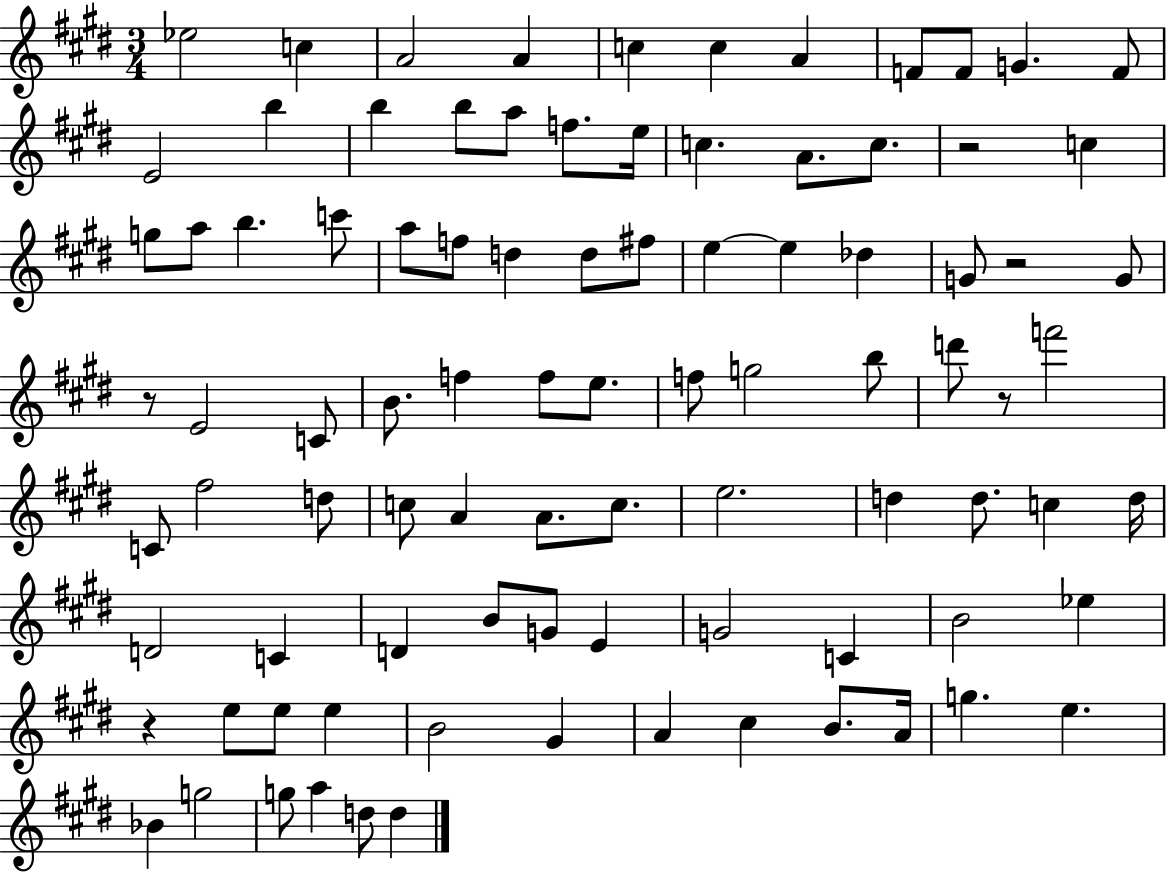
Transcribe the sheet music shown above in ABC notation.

X:1
T:
M:3/4
L:1/8
K:E
_e4 =c2 | A4 A2 | =c2 =c2 A2 | =F =F =G3 =F |
E4 b2 | b2 b a =f3/2 e/2 | =c3 A3/2 =c3/2 | z4 =c2 |
=g a b3 =c' | a =f =d2 =d ^f | e2- e2 _d2 | =G z4 =G |
z E4 =C | B3/2 =f2 =f e3/2 | =f =g4 b | =d' z =f'4 |
=C f4 =d | =c A2 A3/2 =c3/2 | e6 | =d2 =d3/2 =c2 =d/2 |
=D4 =C2 | =D2 B =G E2 | =G4 =C2 | B4 _e2 |
z2 e e e2 | B4 G2 | A2 c2 B3/2 A/2 | =g3 e3 |
_B2 =g4 | =g a2 =d =d2 |]